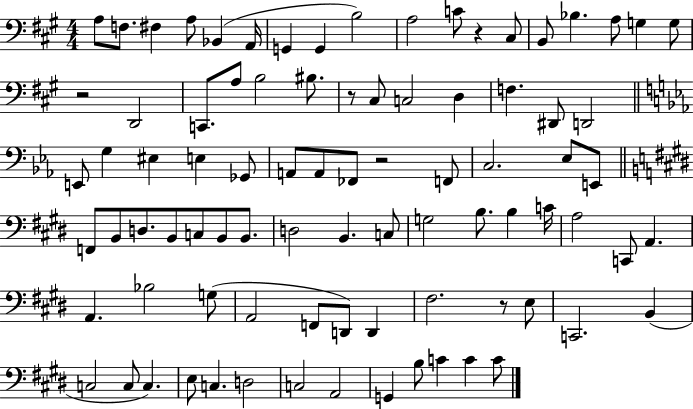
A3/e F3/e. F#3/q A3/e Bb2/q A2/s G2/q G2/q B3/h A3/h C4/e R/q C#3/e B2/e Bb3/q. A3/e G3/q G3/e R/h D2/h C2/e. A3/e B3/h B#3/e. R/e C#3/e C3/h D3/q F3/q. D#2/e D2/h E2/e G3/q E#3/q E3/q Gb2/e A2/e A2/e Fb2/e R/h F2/e C3/h. Eb3/e E2/e F2/e B2/e D3/e. B2/e C3/e B2/e B2/e. D3/h B2/q. C3/e G3/h B3/e. B3/q C4/s A3/h C2/e A2/q. A2/q. Bb3/h G3/e A2/h F2/e D2/e D2/q F#3/h. R/e E3/e C2/h. B2/q C3/h C3/e C3/q. E3/e C3/q. D3/h C3/h A2/h G2/q B3/e C4/q C4/q C4/e